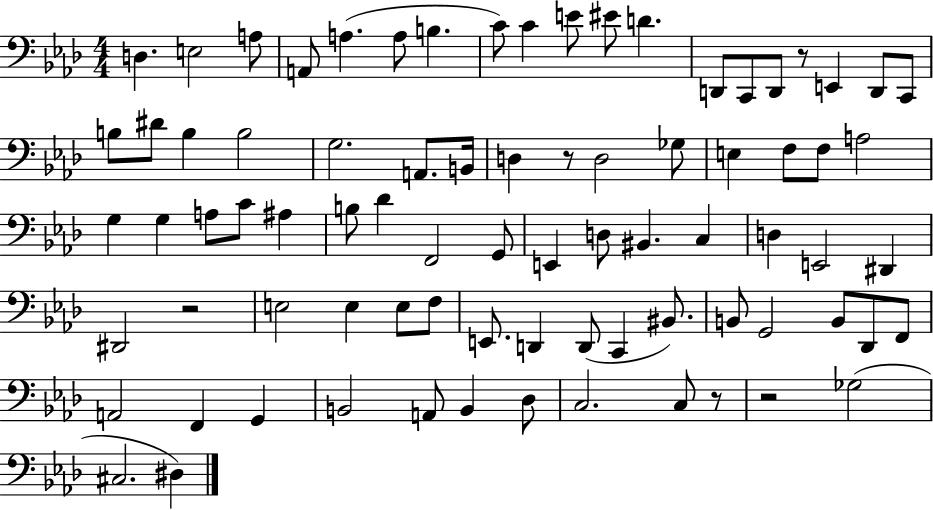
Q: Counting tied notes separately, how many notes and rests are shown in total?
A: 80